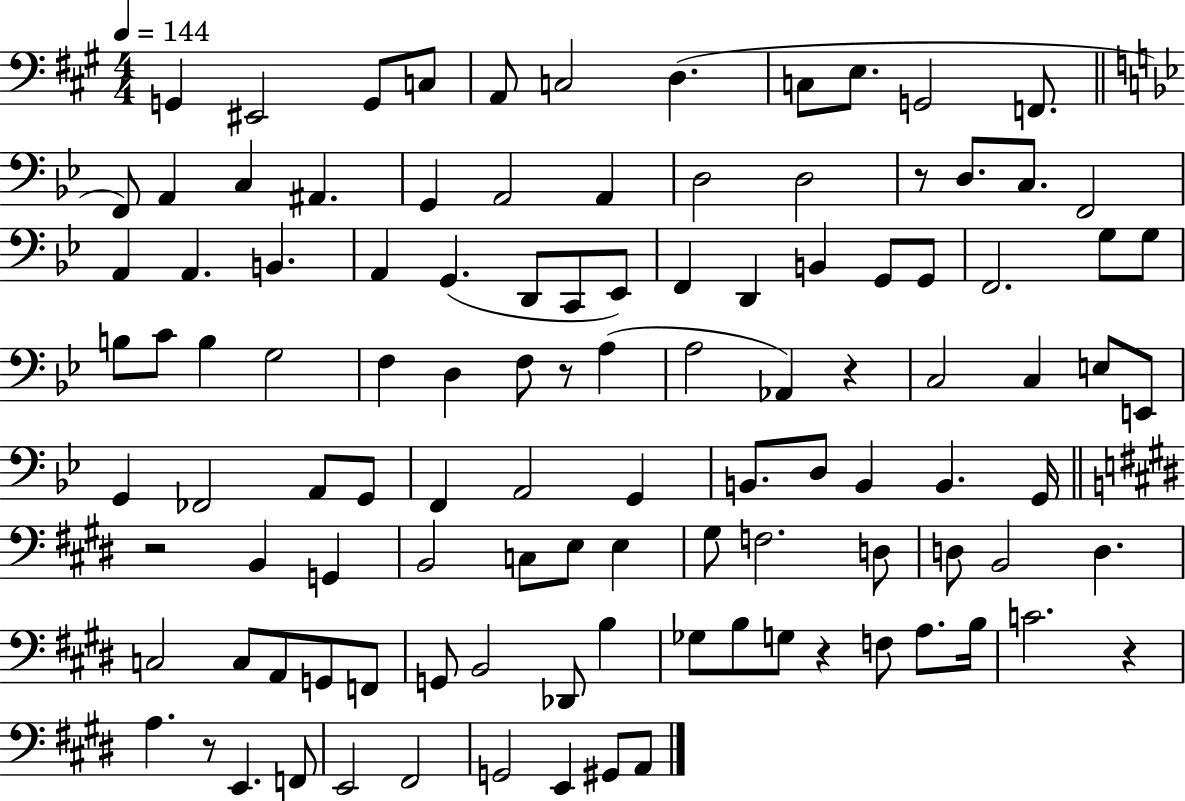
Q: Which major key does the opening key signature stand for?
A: A major